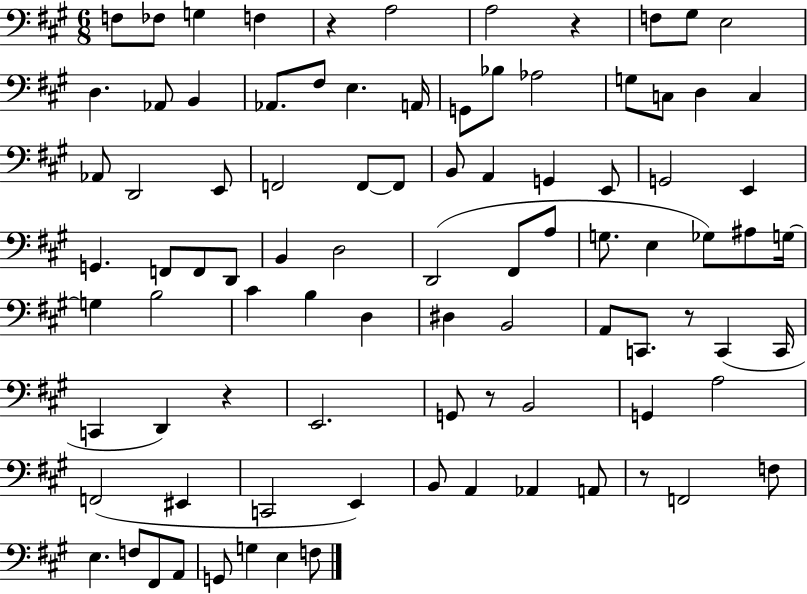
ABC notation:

X:1
T:
M:6/8
L:1/8
K:A clef=bass
=F, _F, =G,2 =F,2 | z2 A,4 | A,4 z2 | =F, G, E,4 |
D,3 _A,, B,,2 | _A,,3/2 F, E,3 =A,,/2 | =G,, _B, _A,4 | =G, =C, D,2 =C,2 |
_A,, D,,4 E,, | =F,,4 =F,,- =F,, | B,, A,,2 =G,,2 E,, | =G,,4 E,,2 |
=G,,3 =F,, =F,, D,, | B,,2 D,4 | (D,,4 F,, A, | =G,3/2 E,2 _G,) ^A, =G,/2- |
=G,2 B,4 | C2 B,2 D,2 | ^D,2 B,,4 | A,, =C,,3/2 z (=C,,2 =C,,/2 |
=C,,2 D,,2) z2 | E,,6 | =G,, z B,,4 | =G,,2 A,4 |
(=F,,4 ^E,,2 | =C,,4 E,,2) | B,, A,,2 _A,,2 =A,, | z =F,,4 =F, |
E,3 =F, ^F,, A,, | =G,, =G,2 E,2 =F, |]